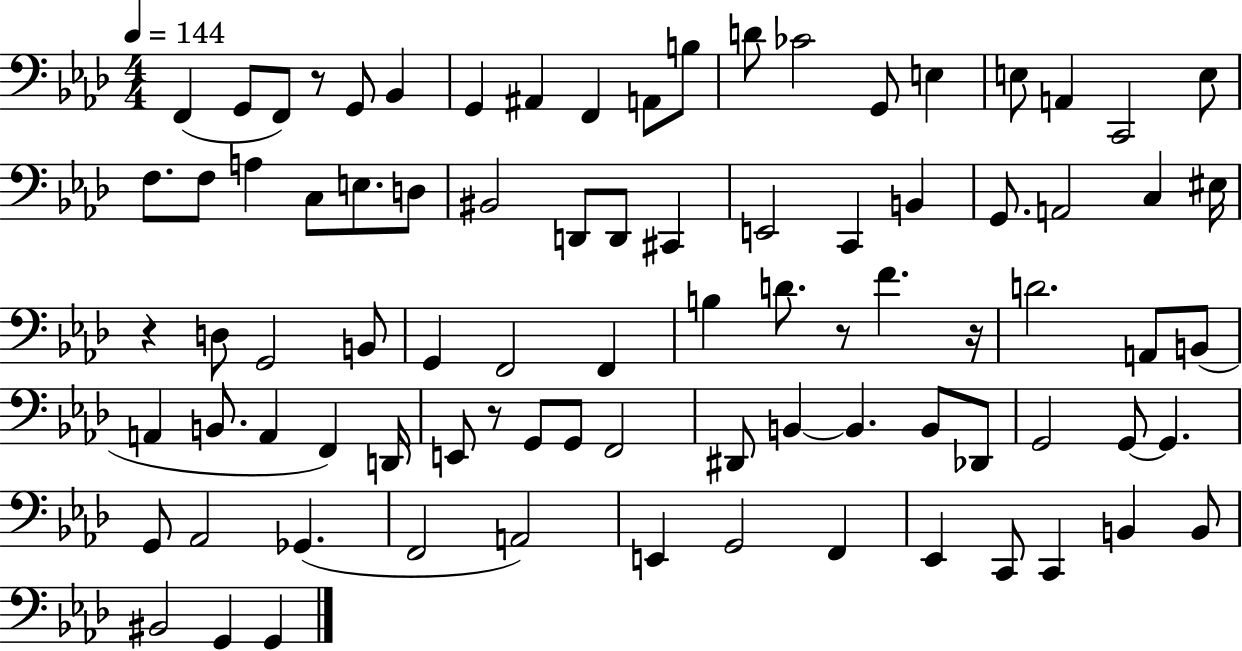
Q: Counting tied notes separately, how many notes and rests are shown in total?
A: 85